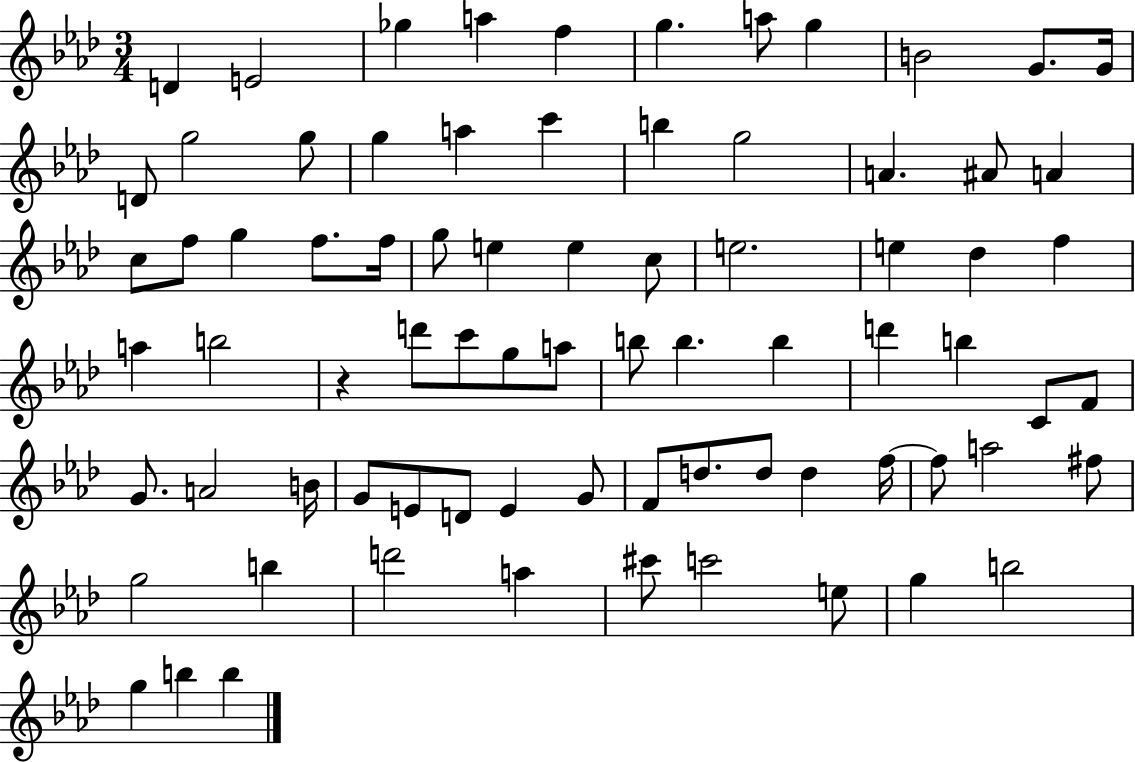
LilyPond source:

{
  \clef treble
  \numericTimeSignature
  \time 3/4
  \key aes \major
  d'4 e'2 | ges''4 a''4 f''4 | g''4. a''8 g''4 | b'2 g'8. g'16 | \break d'8 g''2 g''8 | g''4 a''4 c'''4 | b''4 g''2 | a'4. ais'8 a'4 | \break c''8 f''8 g''4 f''8. f''16 | g''8 e''4 e''4 c''8 | e''2. | e''4 des''4 f''4 | \break a''4 b''2 | r4 d'''8 c'''8 g''8 a''8 | b''8 b''4. b''4 | d'''4 b''4 c'8 f'8 | \break g'8. a'2 b'16 | g'8 e'8 d'8 e'4 g'8 | f'8 d''8. d''8 d''4 f''16~ | f''8 a''2 fis''8 | \break g''2 b''4 | d'''2 a''4 | cis'''8 c'''2 e''8 | g''4 b''2 | \break g''4 b''4 b''4 | \bar "|."
}